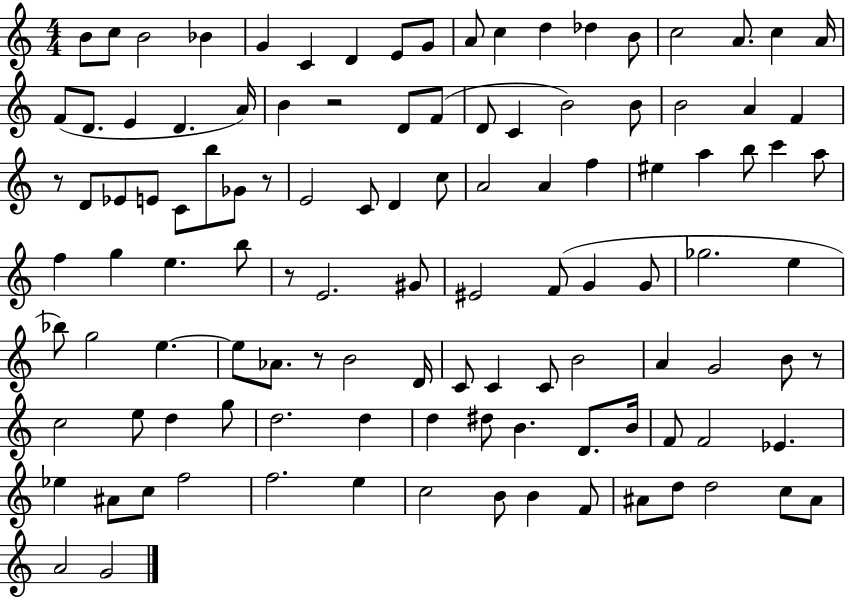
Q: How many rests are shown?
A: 6